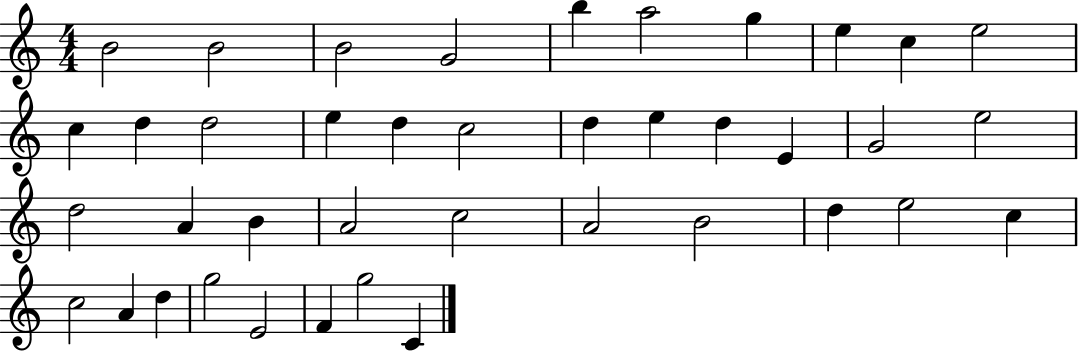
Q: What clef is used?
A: treble